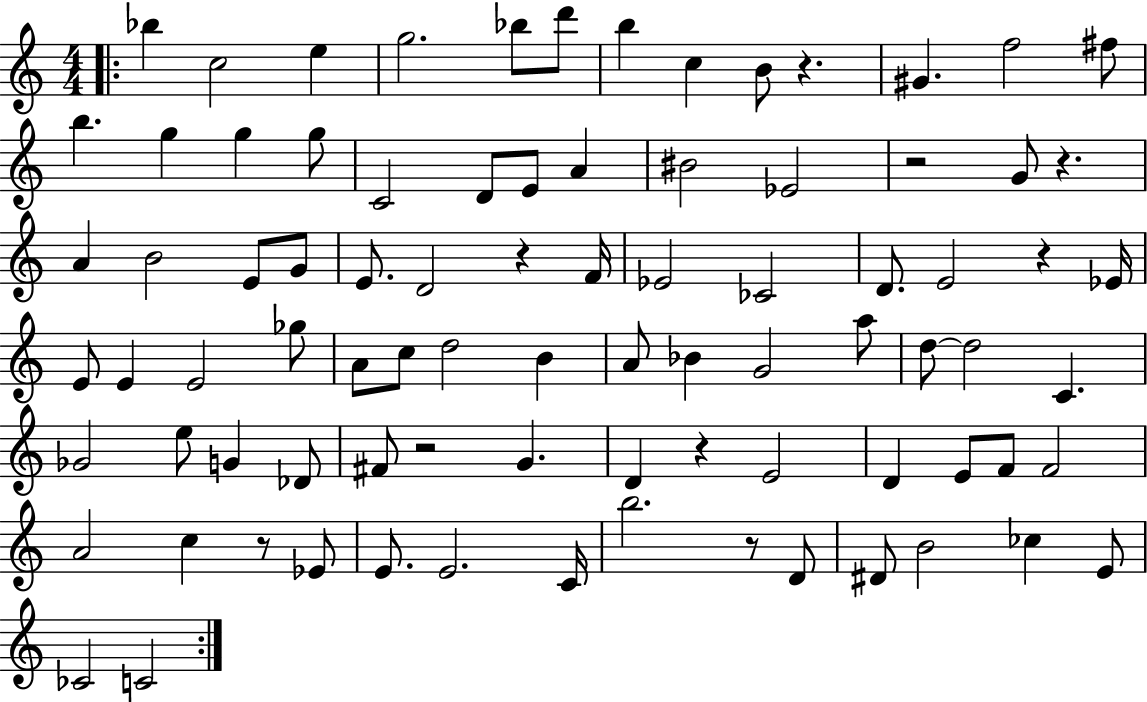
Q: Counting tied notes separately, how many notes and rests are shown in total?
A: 85